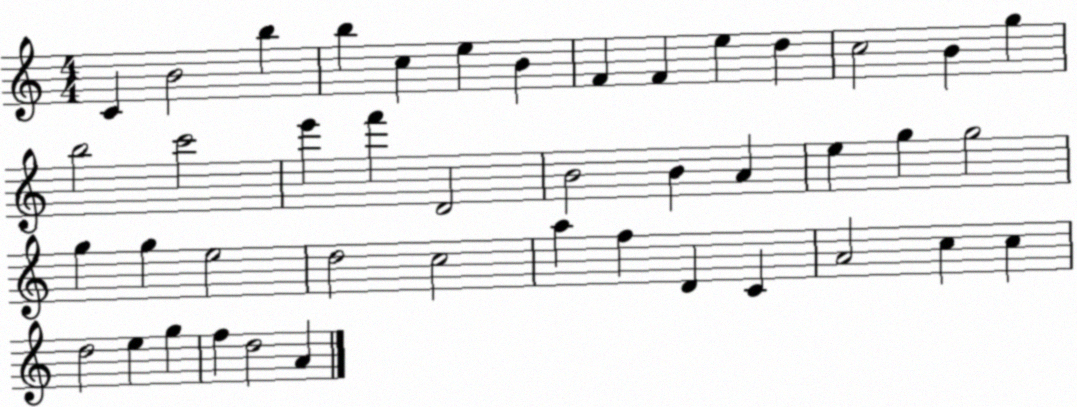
X:1
T:
M:4/4
L:1/8
K:C
C2 B4 b2 | b2 c2 e2 B2 | F2 F2 e2 d2 | c4 B2 g2 |
b4 c'4 | e'2 f'2 D4 | B4 B2 A2 | e2 g2 g4 |
g2 g2 e4 | d4 c4 | a2 f2 D2 C2 | A4 c2 c2 |
d4 e2 g2 | f2 d4 A2 |]